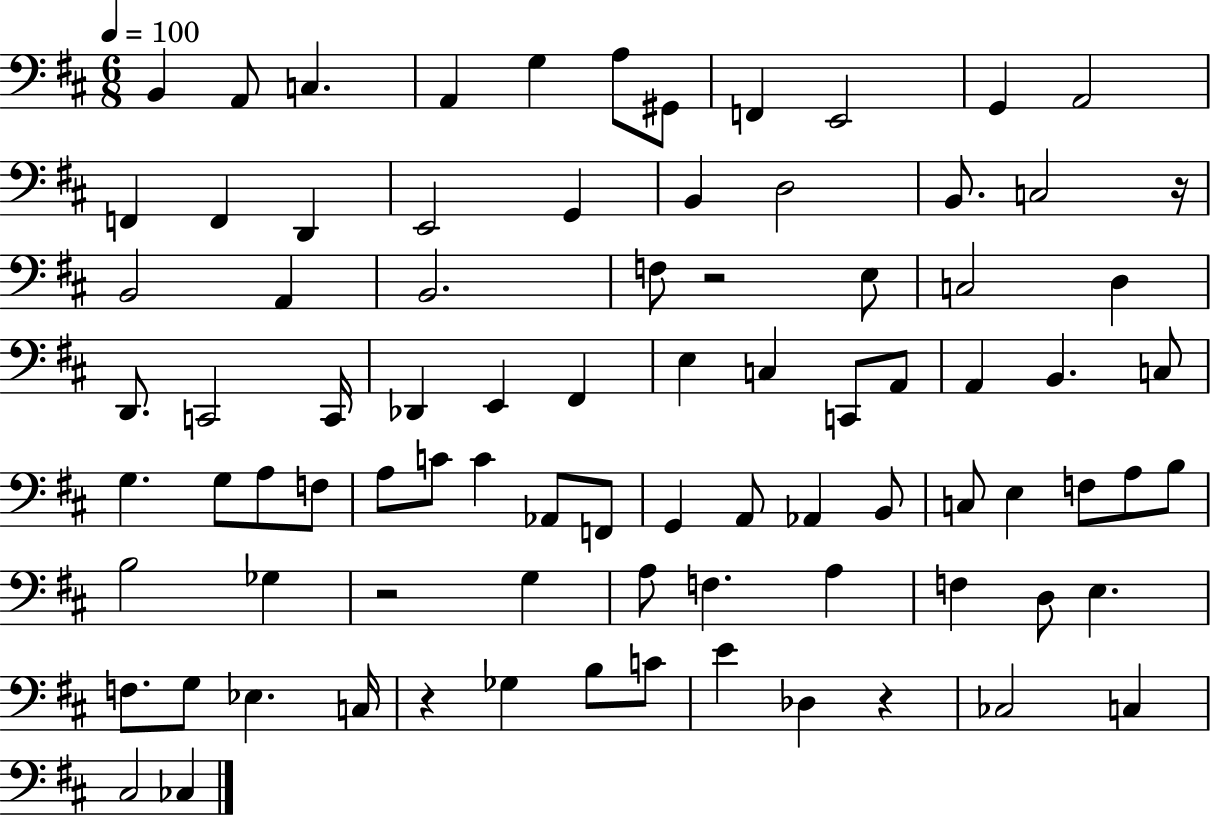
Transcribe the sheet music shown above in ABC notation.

X:1
T:
M:6/8
L:1/8
Q:1/4=100
K:D clef=bass
B,,2 A,, =C,3 | A,,2 G,2 A, ^G,, | =F,,2 E,,4 | G,,2 A,,4 |
=F,,2 =F,,2 D,,2 | E,,4 G,,2 | B,,2 D,4 | B,,3/2 =C,4 z/2 |
B,,4 A,,2 | B,,6 | =F, z4 E, | =C,4 D,2 |
D,,3/2 =C,,4 =C,,/2 | _D,,2 E,,2 F,,2 | E,2 =C,2 =C,, A,, | A,,2 B,,3 =C, |
G,3 G, A, =F, | A, =C =C2 _A,, =F,, | G,,2 A,, _A,,2 B,, | =C, E,2 =F, A, B, |
B,4 _G,2 | z4 G,2 | A, =F,3 A,2 | =F,2 D, E,3 |
=F,3/2 G, _E,3 =C,/2 | z2 _G,2 B, =C | E2 _D,2 z2 | _C,4 =C,2 |
C,4 _C,2 |]